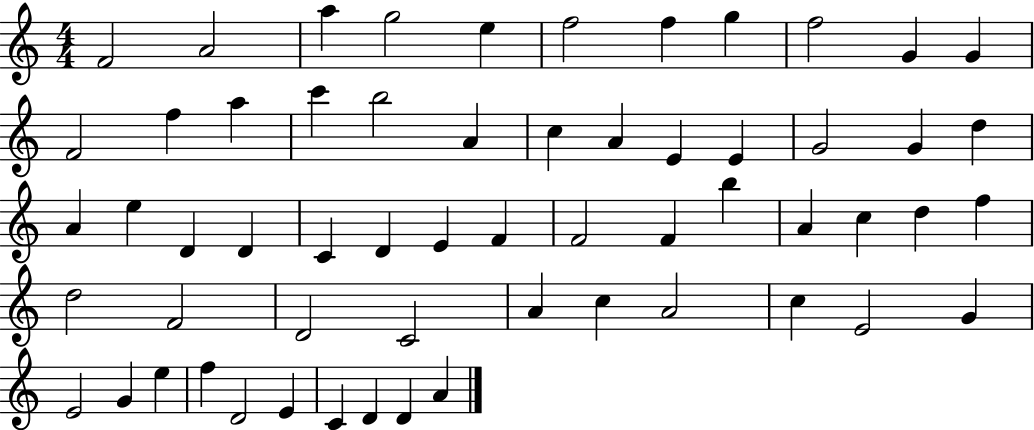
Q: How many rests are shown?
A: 0